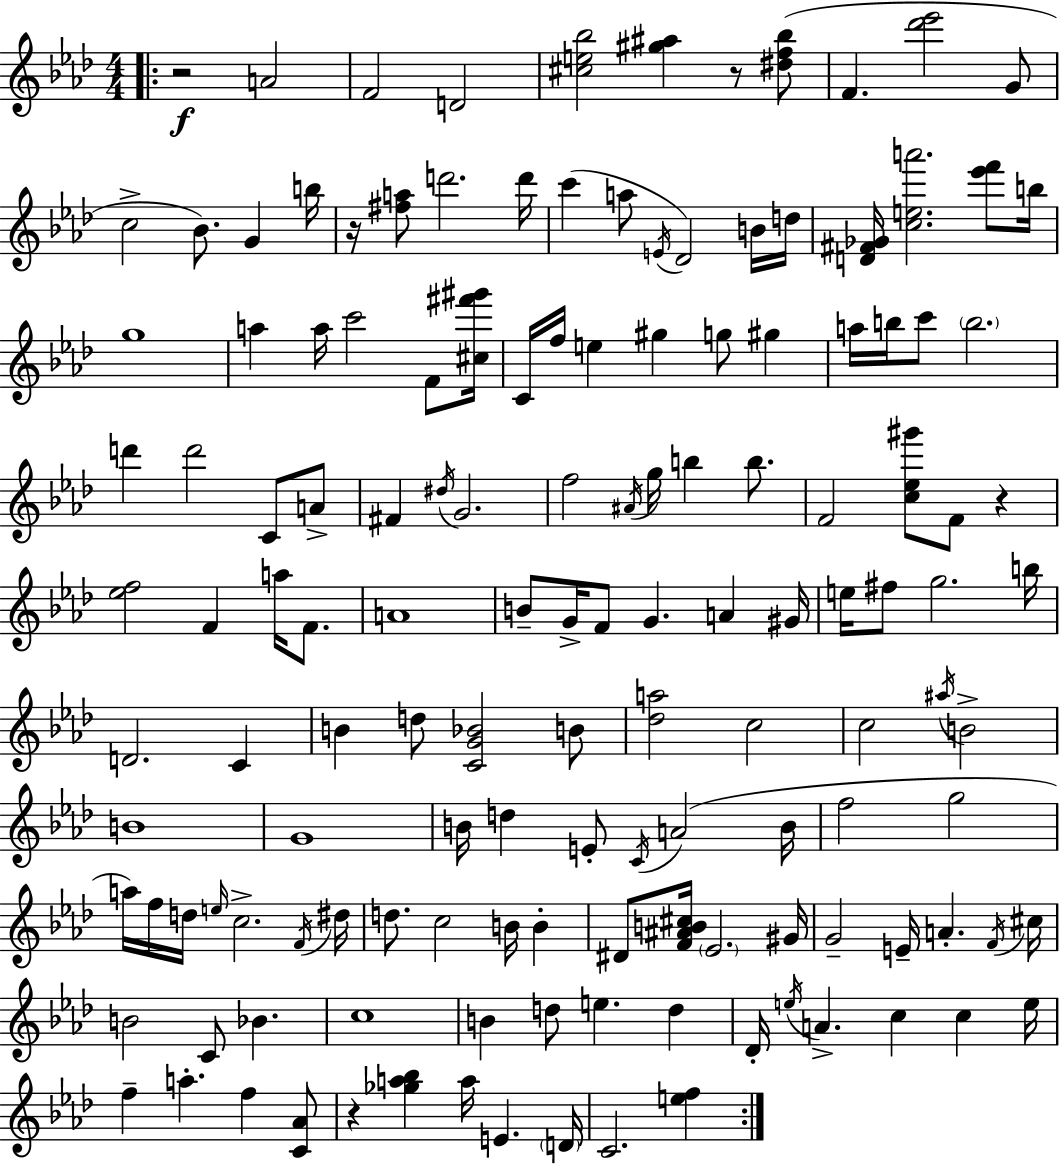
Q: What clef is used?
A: treble